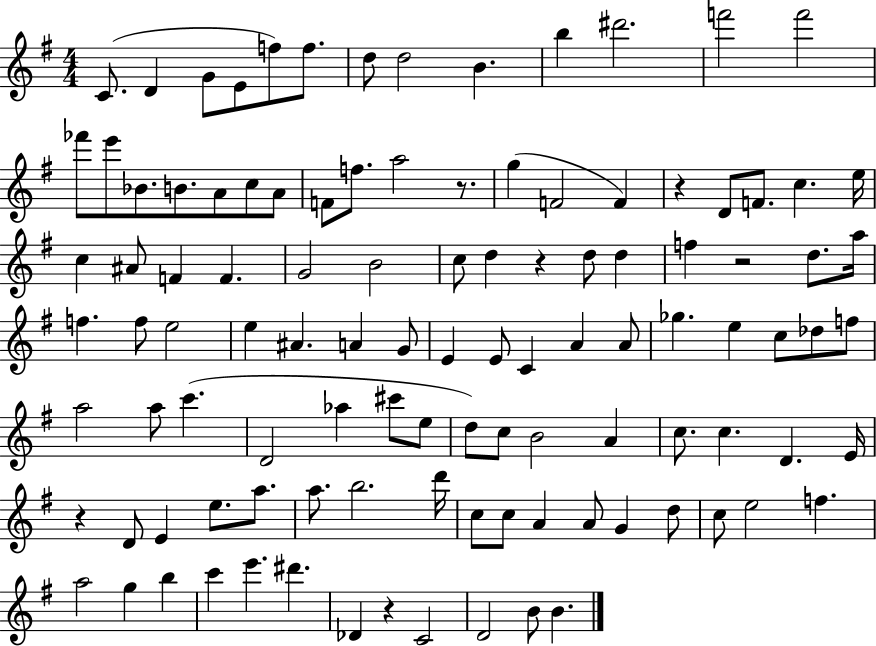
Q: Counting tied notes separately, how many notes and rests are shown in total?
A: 108